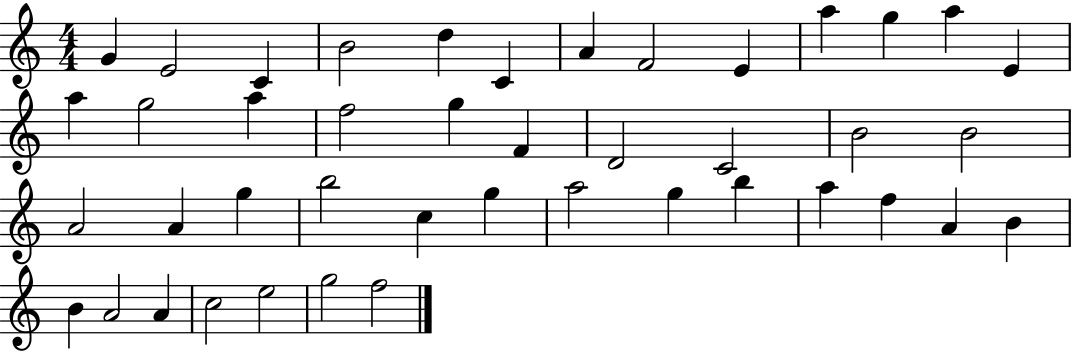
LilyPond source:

{
  \clef treble
  \numericTimeSignature
  \time 4/4
  \key c \major
  g'4 e'2 c'4 | b'2 d''4 c'4 | a'4 f'2 e'4 | a''4 g''4 a''4 e'4 | \break a''4 g''2 a''4 | f''2 g''4 f'4 | d'2 c'2 | b'2 b'2 | \break a'2 a'4 g''4 | b''2 c''4 g''4 | a''2 g''4 b''4 | a''4 f''4 a'4 b'4 | \break b'4 a'2 a'4 | c''2 e''2 | g''2 f''2 | \bar "|."
}